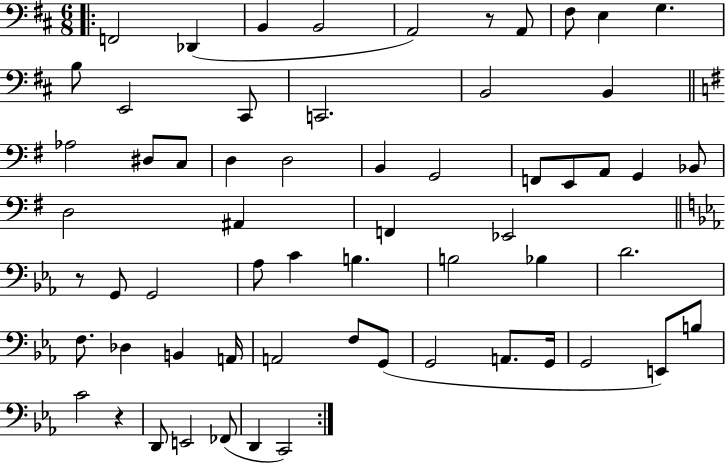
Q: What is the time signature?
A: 6/8